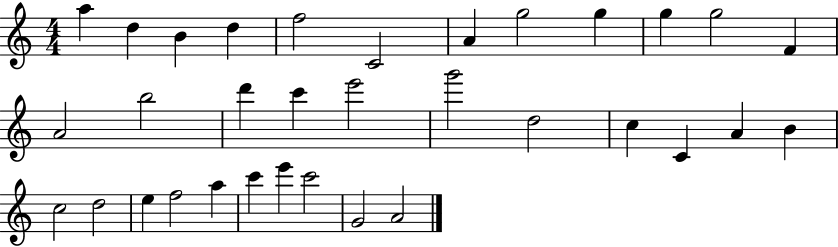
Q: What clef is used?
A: treble